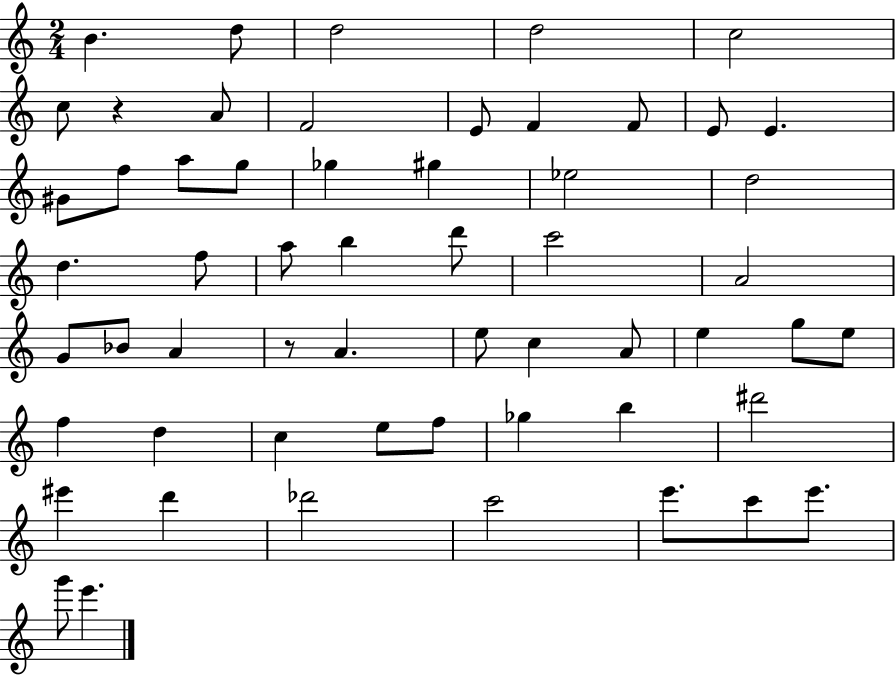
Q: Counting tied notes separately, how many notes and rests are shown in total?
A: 57